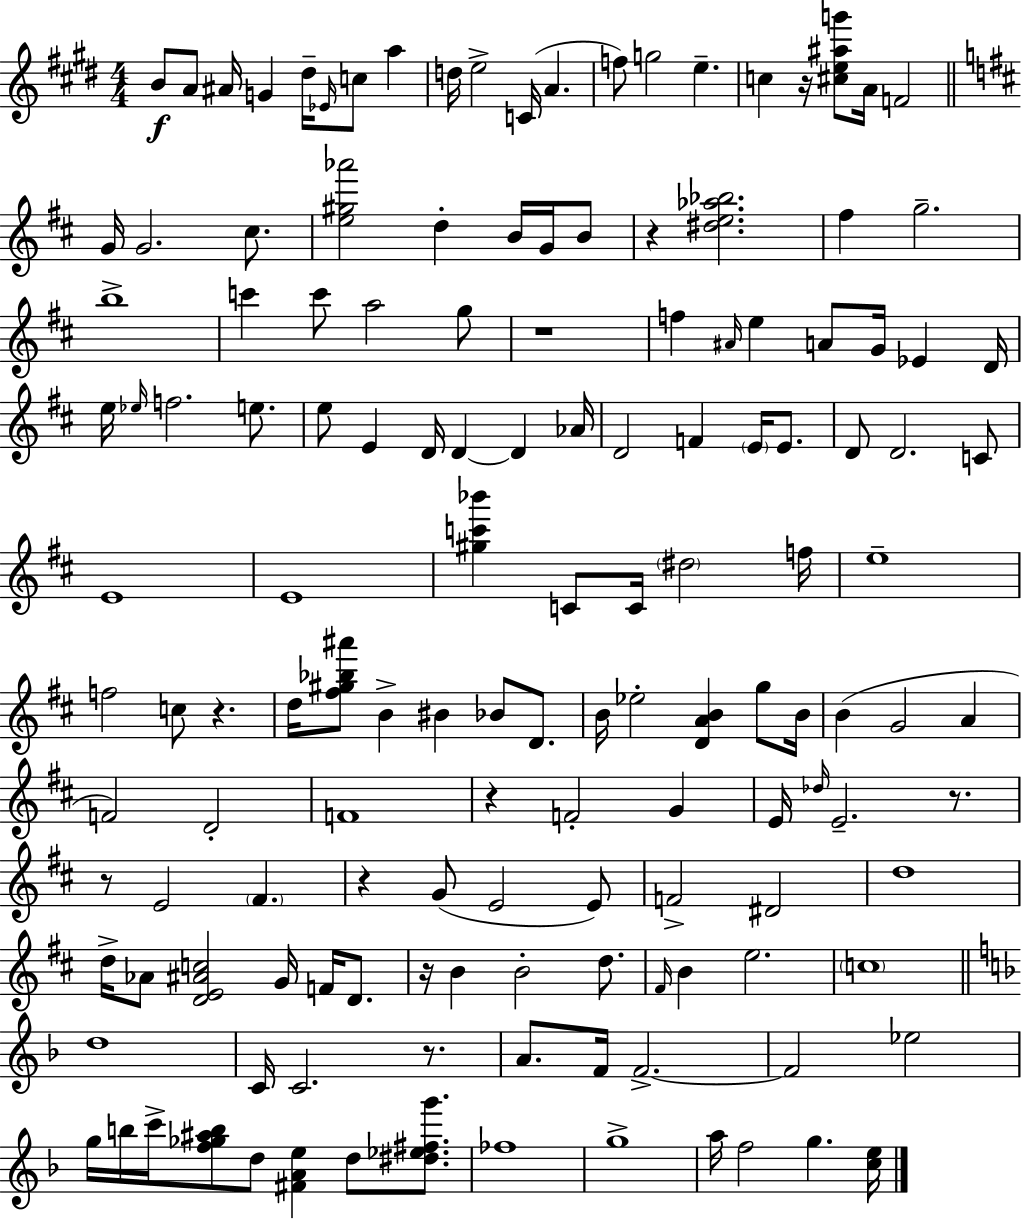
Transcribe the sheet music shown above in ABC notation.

X:1
T:
M:4/4
L:1/8
K:E
!f!B A ^A/2 =G2 !tenuto!d/2 {_E/2} =c =a2 | =d/2 !accent!e4 (=C/2 A3 | =f) =g4 !tenuto!e3 | =c2 z/2 [^ce^a=g'] =A/2 =F4 ||
K:Bm
G/2 G6 c3/2 | [e^g_a']4 .d2 B/2 =G/2 B | z2 [^de_a_b]6 | f2 !tenuto!g6 |
!accent!b8 | =c'2 =c' a4 g | z8 | =f2 {^A/2} e2 =A G/2 _E2 D/2 |
e/2 {_e/2} =f6 =e3/2 | e E2 D/2 D2- D2 _A/2 | D4 =F2 E/2 E3/2 | D D6 =C |
E8 | E8 | [^g=c'_b']2 =C =C/2 ^d4 =f/2 | !tenuto!e8 |
=f4 =c z3 | d/2 [f^g_b^a'] !accent!=B2 ^B2 _B D3/2 | B/2 ._e4 [DAB]2 g B/2 | (B2 G4 A2 |
=F4) .D4 | =F8 | z2 .=F4 G2 | E/2 {_d/2} !tenuto!E6 z3/2 |
z E4 F3 | z2 (G E4 E) | !accent!=F4 ^D4 | d8 |
!accent!d/2 _A [DE^A=c]4 G/2 =F/2 D3/2 | z/2 B2 .B4 d3/2 | {F/2} B2 e6 | =c8 ||
K:F
d8 | C/2 C6 z3/2 | A3/2 F/2 !accent!F6- | F4 _e4 |
g/2 =b/2 !accent!c'/2 [f_g^a=b] d [^F=Ae]2 d [^d_e^f=g']3/2 | _f8 | !accent!g8 | a/2 f4 g3 [ce]/2 |]